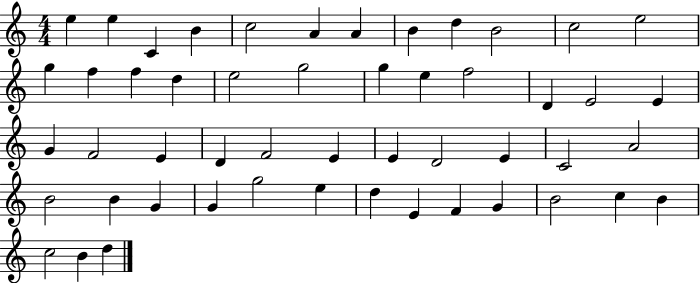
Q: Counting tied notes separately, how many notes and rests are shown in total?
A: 51